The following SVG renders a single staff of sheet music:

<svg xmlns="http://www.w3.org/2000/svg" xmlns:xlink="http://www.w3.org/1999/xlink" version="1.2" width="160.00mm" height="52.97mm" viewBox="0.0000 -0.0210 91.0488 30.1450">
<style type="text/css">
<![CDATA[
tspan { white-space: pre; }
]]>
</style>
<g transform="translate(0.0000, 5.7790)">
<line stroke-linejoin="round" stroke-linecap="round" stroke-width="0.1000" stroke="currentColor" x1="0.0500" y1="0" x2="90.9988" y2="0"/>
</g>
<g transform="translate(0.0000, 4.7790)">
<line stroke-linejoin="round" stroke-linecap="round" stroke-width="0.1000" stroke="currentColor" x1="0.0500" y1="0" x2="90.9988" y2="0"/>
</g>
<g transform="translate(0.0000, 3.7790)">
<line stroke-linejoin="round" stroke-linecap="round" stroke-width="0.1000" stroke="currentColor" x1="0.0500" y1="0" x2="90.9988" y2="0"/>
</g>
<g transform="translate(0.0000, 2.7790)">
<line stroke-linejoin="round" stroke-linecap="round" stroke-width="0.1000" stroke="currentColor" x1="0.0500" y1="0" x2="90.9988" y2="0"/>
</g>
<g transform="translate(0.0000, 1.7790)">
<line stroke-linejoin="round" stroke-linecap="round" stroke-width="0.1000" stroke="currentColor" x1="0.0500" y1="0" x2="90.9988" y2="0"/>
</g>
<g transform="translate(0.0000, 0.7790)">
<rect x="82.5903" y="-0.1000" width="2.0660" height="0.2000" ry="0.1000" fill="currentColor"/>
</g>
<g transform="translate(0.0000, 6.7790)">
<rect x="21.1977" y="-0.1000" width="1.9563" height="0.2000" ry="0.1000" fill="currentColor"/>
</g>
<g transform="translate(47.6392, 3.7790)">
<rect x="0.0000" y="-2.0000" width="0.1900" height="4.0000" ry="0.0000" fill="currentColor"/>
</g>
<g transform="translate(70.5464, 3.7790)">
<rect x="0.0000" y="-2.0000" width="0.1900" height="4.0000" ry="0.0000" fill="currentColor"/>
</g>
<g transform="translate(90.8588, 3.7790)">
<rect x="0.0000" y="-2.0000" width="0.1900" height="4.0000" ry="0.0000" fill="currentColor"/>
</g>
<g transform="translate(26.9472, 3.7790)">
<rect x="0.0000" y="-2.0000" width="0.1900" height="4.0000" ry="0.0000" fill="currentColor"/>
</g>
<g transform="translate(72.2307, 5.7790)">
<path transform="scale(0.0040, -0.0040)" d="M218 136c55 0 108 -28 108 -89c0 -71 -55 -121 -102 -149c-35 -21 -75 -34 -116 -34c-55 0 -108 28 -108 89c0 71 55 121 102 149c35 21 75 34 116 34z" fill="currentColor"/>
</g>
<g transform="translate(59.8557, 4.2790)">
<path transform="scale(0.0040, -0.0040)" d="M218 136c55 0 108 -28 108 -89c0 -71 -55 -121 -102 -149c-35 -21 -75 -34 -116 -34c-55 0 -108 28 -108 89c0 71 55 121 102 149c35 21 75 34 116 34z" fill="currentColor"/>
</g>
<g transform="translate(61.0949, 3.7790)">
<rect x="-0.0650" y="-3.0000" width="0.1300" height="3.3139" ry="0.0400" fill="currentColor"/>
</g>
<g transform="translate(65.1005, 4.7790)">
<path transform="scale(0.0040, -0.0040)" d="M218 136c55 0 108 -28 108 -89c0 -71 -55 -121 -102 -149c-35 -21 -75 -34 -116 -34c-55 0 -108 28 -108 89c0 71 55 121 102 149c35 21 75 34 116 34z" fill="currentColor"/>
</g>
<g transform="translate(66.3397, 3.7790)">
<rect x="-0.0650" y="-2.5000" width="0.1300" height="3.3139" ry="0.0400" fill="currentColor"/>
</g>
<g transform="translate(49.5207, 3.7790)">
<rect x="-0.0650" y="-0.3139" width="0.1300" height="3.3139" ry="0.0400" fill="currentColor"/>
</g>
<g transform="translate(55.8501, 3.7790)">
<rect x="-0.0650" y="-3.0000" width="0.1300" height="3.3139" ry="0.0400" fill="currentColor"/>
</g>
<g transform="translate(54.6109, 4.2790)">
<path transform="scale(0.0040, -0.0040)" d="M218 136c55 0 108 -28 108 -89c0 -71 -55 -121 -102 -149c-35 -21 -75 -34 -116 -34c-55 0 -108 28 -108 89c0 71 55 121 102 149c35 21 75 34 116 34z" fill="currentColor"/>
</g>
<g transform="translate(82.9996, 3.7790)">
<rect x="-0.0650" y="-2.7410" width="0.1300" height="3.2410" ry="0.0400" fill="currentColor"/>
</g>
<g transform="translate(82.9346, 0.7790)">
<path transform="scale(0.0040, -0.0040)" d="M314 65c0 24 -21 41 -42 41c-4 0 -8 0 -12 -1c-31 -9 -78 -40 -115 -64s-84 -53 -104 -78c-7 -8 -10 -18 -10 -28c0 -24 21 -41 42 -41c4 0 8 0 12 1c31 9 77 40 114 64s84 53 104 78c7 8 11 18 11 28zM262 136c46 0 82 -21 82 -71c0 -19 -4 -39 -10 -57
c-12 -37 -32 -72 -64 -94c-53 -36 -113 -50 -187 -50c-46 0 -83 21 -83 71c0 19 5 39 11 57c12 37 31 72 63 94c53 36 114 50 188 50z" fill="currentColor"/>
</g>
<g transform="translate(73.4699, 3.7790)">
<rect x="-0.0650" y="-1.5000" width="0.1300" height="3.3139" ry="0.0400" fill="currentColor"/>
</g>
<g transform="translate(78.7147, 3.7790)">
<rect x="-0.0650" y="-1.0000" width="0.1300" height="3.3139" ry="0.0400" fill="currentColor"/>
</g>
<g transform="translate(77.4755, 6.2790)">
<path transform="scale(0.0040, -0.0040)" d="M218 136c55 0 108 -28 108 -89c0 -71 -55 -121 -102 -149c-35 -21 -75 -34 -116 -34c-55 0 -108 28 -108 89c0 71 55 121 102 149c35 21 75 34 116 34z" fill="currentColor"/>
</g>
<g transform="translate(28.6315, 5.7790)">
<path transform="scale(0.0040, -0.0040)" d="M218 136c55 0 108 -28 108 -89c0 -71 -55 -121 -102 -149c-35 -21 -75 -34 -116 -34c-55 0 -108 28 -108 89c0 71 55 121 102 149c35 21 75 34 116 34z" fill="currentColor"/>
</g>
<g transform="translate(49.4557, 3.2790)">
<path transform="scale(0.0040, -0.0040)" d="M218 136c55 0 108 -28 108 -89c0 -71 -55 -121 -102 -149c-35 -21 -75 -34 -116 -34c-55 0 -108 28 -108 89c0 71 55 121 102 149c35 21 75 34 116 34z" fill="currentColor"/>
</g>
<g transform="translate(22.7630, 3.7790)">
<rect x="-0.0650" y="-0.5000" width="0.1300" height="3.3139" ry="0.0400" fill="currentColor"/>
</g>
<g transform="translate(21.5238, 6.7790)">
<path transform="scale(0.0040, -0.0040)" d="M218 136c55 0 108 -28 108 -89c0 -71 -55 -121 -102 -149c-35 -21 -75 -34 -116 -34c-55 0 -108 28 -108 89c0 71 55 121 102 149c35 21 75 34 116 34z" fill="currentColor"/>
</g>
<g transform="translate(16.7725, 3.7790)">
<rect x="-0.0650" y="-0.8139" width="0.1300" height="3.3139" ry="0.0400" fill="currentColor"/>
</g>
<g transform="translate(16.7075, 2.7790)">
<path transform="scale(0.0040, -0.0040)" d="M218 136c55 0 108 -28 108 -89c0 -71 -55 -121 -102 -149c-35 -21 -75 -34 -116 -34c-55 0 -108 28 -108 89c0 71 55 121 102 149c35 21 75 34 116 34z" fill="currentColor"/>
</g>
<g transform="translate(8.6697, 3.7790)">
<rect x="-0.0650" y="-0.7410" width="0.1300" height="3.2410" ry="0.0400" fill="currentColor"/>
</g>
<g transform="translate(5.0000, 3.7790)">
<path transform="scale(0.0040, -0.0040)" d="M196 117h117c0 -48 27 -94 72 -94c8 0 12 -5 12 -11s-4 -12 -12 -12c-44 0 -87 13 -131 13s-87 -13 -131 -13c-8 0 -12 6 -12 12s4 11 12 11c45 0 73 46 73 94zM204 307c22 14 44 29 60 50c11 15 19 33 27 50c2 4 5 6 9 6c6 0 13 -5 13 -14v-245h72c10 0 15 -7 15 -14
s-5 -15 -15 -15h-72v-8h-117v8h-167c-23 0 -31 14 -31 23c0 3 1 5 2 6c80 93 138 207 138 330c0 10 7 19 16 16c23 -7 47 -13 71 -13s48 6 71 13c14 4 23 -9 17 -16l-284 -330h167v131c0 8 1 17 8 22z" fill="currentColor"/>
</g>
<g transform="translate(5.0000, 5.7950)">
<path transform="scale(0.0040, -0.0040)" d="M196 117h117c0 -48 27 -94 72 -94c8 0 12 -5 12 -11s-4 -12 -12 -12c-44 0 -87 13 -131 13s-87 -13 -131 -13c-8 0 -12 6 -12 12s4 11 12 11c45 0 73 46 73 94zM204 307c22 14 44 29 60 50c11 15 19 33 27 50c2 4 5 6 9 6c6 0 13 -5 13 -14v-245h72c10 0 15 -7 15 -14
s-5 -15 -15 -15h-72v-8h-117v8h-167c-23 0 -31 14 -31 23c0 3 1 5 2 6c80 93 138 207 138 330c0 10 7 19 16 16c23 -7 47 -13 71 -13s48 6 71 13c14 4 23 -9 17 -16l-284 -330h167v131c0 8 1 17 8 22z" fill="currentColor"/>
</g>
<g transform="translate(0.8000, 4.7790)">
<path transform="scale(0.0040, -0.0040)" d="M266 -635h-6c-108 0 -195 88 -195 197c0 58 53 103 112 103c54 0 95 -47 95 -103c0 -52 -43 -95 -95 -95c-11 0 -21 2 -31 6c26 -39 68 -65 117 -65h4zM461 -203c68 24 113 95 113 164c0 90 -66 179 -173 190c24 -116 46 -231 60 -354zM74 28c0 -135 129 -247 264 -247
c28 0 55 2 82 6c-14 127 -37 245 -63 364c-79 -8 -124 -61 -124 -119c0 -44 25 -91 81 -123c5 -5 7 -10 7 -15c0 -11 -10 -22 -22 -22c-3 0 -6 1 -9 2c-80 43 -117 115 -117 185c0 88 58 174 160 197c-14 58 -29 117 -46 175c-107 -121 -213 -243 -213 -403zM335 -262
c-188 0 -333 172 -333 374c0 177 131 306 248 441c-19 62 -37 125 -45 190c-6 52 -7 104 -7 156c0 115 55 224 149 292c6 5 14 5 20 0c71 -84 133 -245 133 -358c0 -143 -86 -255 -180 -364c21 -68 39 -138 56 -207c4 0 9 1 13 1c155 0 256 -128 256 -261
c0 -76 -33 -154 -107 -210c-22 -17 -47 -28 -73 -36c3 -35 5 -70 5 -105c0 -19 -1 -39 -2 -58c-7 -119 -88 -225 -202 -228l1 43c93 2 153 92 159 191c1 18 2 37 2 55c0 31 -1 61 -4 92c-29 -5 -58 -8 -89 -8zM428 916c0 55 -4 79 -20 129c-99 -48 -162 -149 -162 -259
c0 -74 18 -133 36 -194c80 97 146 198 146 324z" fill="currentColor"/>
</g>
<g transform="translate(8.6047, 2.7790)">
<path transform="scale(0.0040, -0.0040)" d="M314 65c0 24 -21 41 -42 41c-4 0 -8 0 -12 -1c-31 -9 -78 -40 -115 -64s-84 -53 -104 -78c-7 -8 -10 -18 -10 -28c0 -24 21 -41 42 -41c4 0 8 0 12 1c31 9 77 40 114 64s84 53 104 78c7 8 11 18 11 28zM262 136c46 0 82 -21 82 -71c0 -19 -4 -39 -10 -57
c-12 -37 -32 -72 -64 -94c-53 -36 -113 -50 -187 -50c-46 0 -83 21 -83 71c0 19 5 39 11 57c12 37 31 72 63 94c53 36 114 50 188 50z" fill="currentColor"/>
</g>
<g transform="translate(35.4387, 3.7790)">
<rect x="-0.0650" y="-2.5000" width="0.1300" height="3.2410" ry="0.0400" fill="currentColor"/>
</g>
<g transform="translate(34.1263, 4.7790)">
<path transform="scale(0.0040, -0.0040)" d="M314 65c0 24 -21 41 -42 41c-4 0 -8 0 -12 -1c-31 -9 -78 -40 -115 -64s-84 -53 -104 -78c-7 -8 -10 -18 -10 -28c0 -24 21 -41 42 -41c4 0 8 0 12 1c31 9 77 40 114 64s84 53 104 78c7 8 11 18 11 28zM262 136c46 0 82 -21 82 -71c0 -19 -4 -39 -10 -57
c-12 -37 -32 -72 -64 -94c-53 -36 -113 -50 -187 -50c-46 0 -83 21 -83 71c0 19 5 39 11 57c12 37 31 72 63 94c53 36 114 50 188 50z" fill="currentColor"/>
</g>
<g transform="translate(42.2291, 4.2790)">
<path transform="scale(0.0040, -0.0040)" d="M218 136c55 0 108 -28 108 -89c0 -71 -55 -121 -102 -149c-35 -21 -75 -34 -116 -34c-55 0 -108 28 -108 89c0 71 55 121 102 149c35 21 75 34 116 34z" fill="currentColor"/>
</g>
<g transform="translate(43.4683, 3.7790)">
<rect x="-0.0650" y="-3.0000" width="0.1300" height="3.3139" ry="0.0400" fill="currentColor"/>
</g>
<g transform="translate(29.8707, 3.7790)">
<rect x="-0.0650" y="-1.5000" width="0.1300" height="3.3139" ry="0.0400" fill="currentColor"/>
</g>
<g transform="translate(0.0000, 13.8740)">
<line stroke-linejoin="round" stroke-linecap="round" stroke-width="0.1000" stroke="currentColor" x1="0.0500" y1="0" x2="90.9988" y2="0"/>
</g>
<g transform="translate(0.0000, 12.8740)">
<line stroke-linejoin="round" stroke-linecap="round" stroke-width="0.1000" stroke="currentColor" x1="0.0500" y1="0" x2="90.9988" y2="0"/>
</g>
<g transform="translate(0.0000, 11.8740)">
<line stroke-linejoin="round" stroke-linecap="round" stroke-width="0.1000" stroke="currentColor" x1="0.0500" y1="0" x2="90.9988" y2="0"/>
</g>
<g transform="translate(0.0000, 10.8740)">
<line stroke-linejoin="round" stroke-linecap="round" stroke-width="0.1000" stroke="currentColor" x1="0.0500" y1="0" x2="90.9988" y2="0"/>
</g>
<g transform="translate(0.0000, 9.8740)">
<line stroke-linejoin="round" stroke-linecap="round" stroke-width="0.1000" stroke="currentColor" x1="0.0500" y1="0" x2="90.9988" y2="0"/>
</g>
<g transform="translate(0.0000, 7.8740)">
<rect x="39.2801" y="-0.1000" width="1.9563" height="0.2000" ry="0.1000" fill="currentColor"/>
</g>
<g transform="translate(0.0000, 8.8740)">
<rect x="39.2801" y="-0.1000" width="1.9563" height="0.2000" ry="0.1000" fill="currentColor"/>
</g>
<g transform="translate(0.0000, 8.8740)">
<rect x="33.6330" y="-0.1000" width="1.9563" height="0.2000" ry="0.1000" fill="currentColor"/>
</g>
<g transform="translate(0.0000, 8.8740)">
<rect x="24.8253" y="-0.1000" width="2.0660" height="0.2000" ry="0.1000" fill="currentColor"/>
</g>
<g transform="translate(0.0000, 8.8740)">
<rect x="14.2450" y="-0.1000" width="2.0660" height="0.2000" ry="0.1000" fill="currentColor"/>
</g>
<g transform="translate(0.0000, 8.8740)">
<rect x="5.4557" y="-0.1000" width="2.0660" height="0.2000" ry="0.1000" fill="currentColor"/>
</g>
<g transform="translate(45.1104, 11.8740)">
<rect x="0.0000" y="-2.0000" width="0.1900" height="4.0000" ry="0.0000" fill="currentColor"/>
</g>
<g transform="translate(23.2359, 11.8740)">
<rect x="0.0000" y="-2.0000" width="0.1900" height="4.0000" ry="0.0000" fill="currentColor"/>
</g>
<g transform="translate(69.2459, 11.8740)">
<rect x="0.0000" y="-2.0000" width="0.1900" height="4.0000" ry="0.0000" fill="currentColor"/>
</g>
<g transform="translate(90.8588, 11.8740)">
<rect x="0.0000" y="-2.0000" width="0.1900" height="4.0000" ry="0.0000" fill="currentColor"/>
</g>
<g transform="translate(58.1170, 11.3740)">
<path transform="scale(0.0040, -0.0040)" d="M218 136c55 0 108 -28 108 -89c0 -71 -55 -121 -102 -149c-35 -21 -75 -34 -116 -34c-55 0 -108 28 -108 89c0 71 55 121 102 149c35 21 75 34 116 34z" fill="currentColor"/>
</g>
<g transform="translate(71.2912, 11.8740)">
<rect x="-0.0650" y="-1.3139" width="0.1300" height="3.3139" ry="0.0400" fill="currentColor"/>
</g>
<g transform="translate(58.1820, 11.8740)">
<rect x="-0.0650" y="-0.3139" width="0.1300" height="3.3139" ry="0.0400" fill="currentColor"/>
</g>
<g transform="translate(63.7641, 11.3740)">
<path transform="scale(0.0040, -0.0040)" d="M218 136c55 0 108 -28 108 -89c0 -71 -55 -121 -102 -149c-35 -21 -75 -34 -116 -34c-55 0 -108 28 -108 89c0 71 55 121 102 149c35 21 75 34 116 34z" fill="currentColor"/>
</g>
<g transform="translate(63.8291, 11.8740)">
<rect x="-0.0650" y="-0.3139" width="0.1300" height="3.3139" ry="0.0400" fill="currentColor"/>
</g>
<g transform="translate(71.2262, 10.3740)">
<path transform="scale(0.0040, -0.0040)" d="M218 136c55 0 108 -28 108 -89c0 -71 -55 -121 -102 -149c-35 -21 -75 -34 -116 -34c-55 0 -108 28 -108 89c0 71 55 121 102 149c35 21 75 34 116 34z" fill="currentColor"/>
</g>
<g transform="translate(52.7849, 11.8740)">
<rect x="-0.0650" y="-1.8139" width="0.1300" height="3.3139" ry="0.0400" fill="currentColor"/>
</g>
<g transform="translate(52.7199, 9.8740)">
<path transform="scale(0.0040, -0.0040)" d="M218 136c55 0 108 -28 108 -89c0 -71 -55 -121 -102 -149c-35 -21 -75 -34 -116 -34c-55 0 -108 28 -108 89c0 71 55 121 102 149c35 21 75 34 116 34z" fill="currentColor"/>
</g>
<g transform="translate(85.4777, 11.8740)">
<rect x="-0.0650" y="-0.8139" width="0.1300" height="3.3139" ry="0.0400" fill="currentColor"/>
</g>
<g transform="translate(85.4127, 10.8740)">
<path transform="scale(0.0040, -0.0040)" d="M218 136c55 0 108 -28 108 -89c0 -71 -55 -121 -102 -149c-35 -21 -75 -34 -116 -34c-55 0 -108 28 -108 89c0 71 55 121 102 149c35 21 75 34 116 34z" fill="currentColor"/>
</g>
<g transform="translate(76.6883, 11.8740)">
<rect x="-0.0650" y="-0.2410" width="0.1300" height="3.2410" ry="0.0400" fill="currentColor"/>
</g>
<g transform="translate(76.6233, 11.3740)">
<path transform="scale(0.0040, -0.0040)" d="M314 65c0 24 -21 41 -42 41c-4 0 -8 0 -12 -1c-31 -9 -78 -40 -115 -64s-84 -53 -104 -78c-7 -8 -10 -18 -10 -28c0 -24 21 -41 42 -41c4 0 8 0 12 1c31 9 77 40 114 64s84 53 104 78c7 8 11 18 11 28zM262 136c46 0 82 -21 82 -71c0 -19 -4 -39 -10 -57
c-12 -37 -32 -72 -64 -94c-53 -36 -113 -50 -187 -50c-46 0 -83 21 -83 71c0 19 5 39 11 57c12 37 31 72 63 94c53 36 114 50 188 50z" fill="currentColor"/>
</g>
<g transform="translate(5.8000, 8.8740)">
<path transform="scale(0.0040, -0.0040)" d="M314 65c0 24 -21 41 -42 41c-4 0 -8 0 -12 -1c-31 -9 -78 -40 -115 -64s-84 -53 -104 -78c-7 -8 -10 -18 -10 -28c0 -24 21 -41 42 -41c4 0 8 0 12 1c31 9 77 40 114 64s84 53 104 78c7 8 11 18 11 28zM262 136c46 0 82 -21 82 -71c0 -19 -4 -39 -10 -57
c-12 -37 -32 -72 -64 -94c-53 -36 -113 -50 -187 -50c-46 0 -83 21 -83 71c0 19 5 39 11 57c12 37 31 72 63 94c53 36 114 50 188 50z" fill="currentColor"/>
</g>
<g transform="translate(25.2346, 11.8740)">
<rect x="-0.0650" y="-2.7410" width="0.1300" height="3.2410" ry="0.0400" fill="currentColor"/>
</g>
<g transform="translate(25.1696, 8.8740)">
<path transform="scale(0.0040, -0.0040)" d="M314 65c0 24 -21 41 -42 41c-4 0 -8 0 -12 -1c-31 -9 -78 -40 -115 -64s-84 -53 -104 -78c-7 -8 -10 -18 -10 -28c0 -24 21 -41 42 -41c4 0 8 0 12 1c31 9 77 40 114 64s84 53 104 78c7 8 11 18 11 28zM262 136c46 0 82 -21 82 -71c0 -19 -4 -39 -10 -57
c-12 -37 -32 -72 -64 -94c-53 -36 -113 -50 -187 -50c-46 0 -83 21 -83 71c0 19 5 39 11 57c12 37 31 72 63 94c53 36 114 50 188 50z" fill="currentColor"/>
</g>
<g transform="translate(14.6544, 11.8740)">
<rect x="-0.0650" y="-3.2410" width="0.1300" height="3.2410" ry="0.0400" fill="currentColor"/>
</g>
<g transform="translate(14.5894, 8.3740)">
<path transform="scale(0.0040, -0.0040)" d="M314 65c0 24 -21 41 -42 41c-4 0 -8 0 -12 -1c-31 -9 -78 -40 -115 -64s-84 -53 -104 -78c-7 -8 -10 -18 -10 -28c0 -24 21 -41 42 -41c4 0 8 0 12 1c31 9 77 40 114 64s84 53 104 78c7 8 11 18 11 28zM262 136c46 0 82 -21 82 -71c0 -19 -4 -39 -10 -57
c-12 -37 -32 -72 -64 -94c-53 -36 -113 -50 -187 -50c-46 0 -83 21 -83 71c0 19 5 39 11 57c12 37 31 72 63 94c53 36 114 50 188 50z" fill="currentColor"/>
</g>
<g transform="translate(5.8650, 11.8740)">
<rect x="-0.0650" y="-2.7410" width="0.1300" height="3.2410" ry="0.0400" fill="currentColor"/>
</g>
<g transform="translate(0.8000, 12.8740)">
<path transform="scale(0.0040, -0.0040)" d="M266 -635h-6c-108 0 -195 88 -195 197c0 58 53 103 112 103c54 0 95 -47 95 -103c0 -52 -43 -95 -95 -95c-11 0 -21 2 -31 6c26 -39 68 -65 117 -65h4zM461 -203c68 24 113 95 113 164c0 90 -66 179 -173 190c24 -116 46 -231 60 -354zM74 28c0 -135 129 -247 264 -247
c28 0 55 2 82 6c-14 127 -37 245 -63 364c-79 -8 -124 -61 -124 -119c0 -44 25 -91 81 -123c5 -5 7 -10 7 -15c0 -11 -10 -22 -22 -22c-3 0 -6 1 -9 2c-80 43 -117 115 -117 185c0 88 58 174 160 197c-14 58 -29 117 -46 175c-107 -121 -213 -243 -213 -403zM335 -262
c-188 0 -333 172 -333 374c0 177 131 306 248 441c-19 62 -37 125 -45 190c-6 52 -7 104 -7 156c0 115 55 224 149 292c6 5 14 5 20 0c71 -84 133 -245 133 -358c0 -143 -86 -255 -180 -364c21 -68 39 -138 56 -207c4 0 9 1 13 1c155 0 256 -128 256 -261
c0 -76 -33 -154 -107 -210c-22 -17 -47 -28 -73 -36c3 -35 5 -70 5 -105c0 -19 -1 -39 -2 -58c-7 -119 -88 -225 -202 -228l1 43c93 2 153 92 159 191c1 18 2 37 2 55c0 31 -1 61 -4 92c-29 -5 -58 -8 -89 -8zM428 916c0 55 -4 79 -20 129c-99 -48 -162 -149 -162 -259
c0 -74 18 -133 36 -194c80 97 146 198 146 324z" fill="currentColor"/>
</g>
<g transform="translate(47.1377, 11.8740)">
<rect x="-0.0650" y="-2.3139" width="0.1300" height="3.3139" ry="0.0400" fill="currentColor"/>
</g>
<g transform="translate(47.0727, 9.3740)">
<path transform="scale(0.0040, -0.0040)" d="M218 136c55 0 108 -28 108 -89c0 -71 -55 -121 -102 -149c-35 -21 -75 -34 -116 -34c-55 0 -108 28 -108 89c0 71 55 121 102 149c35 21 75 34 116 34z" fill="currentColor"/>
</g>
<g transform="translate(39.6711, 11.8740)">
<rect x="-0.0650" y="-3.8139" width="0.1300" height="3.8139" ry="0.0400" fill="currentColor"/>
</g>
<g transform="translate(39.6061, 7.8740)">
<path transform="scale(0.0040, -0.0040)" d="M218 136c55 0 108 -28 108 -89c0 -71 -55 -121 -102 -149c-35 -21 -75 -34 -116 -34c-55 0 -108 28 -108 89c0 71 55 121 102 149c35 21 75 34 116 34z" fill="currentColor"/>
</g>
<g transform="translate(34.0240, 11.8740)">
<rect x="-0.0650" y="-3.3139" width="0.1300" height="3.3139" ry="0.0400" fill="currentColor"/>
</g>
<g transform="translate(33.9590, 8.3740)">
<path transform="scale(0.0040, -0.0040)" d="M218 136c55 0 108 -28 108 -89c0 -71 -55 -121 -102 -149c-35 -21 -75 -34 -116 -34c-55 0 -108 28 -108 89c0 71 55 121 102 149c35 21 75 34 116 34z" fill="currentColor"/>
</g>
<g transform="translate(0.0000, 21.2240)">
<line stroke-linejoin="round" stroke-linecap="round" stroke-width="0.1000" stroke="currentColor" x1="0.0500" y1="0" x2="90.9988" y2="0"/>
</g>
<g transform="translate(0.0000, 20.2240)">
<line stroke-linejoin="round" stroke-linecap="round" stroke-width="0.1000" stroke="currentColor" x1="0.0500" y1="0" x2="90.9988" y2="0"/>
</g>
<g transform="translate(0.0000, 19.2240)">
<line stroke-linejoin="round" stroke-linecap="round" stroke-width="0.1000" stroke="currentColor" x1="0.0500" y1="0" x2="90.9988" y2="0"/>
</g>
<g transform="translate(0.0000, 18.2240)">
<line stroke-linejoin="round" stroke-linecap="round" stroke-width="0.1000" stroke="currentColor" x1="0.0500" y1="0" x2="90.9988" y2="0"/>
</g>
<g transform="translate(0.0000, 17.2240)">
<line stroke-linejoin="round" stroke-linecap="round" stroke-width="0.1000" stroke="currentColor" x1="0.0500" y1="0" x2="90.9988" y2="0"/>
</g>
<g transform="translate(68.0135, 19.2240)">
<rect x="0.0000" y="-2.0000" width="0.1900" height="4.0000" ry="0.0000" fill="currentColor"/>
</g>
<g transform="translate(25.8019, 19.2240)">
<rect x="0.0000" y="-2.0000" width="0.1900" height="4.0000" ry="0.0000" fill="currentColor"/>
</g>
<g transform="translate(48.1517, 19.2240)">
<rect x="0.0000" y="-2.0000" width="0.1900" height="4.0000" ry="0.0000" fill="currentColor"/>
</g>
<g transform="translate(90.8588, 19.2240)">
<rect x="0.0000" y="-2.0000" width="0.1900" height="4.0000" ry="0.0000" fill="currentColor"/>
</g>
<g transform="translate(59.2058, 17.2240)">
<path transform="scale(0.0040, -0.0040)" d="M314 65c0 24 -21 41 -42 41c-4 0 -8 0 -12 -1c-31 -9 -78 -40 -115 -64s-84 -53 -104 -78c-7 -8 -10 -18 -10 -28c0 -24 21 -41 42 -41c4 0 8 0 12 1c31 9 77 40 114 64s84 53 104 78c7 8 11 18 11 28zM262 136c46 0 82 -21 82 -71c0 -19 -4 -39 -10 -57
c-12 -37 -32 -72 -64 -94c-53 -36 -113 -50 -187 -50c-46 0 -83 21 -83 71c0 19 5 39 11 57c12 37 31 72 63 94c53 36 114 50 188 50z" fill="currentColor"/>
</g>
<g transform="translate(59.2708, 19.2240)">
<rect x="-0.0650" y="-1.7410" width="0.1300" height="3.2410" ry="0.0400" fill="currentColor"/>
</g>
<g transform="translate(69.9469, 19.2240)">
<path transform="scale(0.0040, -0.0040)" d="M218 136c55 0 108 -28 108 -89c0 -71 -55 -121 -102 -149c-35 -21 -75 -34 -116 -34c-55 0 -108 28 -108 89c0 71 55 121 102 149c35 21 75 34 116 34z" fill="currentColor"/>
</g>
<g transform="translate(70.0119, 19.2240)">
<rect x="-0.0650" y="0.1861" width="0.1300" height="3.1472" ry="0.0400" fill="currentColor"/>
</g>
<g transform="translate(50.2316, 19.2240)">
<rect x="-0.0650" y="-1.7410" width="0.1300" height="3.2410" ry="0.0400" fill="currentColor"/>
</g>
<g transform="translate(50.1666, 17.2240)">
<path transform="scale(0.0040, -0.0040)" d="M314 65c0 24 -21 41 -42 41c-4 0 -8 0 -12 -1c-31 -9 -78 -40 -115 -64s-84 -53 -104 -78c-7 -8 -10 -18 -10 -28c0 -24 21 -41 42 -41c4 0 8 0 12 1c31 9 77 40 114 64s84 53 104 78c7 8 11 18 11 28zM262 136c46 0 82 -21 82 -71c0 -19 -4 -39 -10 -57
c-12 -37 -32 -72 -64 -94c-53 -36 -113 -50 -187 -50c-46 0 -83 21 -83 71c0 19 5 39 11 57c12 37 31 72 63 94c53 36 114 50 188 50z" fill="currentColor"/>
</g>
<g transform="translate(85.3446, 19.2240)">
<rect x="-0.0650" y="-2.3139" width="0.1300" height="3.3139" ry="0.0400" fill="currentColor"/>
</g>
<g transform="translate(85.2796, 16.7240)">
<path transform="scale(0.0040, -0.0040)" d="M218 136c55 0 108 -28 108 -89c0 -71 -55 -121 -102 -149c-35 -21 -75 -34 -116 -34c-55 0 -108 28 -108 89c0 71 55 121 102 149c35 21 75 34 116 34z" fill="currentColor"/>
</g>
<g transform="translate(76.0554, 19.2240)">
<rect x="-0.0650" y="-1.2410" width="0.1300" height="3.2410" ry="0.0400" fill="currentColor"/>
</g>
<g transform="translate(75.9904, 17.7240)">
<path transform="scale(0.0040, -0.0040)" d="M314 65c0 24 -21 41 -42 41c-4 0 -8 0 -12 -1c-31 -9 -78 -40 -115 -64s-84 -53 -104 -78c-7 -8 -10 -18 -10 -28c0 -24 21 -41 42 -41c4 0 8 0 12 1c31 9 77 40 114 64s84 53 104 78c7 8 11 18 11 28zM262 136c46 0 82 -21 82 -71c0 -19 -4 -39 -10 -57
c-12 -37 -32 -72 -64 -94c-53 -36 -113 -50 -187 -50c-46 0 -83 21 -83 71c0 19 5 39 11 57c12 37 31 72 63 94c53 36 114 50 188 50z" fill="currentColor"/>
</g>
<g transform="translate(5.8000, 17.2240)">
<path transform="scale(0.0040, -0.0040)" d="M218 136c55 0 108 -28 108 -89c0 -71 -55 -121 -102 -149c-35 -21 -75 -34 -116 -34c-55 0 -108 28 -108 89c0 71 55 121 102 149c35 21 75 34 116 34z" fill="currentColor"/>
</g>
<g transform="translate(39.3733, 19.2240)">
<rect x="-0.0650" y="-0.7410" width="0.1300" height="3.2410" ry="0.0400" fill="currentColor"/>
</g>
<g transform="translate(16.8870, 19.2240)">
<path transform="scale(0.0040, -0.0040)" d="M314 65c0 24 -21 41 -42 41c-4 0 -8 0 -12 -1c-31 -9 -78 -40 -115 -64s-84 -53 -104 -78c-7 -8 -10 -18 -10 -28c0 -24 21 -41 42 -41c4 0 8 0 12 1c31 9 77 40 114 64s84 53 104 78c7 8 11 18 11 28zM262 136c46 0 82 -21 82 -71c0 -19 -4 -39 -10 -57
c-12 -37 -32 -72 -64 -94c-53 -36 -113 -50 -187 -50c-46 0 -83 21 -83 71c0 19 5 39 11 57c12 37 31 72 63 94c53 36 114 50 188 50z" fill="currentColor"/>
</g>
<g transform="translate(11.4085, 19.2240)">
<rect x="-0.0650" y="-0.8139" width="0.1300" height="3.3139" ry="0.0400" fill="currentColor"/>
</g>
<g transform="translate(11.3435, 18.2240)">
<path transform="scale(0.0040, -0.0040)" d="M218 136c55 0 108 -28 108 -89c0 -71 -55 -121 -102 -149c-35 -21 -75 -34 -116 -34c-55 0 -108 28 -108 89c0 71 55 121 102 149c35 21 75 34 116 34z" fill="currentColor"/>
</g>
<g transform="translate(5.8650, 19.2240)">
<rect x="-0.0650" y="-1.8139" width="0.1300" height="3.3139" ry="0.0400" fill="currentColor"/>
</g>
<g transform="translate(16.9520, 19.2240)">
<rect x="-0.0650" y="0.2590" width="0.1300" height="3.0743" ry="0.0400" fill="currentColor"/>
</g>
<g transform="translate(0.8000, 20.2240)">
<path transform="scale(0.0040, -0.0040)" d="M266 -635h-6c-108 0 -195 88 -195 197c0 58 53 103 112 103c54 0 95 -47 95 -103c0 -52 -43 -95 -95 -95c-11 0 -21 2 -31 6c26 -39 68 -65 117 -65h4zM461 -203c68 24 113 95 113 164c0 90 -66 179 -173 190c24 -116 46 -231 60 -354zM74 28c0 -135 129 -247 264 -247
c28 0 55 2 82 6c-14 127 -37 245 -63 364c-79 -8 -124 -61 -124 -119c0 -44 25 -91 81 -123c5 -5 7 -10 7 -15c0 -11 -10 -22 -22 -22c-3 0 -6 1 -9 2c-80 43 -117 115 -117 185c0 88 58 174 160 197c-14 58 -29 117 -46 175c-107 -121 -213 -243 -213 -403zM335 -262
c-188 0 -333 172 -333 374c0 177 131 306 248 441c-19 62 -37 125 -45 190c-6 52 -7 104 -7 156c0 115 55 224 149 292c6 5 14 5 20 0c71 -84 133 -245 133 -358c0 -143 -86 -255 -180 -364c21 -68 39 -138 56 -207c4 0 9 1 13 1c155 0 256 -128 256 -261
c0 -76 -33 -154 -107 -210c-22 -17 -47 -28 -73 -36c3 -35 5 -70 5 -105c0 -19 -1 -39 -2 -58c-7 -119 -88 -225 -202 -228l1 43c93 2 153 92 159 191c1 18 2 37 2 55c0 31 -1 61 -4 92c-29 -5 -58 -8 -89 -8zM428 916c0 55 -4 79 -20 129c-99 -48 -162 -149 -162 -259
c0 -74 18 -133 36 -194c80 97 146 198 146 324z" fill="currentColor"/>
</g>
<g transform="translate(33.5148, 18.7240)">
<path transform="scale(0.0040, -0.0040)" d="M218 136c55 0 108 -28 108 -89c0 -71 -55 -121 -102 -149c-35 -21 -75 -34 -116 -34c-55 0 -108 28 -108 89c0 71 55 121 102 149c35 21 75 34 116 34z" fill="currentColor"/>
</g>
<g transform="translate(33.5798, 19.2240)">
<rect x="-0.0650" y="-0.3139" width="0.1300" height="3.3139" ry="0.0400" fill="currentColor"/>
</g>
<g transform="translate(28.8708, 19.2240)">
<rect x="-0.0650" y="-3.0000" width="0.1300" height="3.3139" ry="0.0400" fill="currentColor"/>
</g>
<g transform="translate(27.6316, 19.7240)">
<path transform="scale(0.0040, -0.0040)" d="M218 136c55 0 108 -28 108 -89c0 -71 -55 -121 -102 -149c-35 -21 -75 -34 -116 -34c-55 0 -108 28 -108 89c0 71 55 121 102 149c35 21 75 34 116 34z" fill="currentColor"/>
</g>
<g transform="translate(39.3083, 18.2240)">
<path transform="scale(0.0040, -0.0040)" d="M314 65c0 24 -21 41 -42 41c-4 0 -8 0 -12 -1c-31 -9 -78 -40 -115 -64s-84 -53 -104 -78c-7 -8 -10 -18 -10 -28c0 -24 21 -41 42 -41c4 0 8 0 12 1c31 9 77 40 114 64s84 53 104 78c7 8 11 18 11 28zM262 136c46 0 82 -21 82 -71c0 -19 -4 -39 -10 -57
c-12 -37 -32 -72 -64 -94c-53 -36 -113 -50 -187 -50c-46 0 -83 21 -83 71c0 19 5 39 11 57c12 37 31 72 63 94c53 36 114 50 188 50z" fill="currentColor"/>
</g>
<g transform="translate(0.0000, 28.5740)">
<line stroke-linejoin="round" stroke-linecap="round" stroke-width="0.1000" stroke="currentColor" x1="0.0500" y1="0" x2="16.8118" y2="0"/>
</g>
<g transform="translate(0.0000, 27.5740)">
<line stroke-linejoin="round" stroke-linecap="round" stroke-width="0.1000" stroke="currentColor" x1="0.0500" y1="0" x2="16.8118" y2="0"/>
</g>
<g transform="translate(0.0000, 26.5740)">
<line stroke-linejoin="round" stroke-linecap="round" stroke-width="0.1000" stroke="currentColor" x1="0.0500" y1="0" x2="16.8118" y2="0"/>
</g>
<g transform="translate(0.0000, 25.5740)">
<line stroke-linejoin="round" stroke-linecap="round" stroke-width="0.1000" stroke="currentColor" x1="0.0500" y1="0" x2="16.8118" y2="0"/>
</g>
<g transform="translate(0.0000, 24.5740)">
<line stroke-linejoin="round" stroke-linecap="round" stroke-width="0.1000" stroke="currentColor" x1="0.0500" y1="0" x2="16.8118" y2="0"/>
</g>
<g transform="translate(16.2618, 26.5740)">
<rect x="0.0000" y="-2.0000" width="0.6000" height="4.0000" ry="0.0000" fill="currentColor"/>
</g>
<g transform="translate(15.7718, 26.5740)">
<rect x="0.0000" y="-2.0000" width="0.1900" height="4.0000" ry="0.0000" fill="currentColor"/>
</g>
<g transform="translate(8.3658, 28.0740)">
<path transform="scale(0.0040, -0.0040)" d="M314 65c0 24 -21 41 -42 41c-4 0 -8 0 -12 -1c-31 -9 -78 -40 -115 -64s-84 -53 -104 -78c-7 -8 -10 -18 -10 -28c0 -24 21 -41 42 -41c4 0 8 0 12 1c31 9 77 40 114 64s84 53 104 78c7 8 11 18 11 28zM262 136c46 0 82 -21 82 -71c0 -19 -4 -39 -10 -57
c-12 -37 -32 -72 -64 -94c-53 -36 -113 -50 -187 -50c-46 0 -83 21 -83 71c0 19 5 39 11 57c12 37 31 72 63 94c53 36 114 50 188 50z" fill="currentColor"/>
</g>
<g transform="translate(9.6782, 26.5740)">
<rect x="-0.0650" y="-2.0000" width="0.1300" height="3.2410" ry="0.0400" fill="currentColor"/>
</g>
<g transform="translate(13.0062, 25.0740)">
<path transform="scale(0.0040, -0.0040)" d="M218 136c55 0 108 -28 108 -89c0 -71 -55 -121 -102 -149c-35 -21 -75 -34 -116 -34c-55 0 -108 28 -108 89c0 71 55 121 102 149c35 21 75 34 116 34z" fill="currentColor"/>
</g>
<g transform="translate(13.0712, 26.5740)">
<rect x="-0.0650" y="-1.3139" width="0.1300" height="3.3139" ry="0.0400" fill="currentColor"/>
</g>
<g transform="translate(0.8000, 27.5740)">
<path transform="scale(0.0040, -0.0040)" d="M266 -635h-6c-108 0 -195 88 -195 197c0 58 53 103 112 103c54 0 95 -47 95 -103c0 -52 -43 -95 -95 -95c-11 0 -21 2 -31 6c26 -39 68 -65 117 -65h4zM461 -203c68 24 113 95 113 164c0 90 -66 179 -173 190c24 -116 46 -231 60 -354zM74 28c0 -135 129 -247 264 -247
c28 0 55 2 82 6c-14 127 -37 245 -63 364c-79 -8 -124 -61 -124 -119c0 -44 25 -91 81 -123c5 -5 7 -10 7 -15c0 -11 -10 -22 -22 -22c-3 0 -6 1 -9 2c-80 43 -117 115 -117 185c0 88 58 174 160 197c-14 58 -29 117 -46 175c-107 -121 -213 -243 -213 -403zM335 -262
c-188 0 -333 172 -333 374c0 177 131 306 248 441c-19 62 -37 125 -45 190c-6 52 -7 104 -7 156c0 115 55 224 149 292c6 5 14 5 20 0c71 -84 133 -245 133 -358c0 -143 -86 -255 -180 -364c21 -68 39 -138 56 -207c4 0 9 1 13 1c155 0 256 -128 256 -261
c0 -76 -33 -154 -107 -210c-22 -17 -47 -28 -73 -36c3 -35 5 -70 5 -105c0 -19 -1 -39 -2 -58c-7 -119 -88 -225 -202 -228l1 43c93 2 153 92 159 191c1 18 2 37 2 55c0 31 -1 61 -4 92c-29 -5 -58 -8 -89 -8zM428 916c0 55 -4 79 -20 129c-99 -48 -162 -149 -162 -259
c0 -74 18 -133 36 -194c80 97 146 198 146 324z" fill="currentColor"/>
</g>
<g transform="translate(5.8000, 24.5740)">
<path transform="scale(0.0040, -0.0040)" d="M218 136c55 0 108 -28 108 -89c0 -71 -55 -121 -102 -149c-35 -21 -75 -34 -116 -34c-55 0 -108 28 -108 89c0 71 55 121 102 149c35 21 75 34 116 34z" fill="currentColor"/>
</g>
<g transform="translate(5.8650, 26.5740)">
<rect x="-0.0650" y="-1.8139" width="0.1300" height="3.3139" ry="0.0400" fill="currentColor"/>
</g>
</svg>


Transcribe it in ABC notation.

X:1
T:
M:4/4
L:1/8
K:C
d4 d2 C2 | E2 G4 A2 | c2 A2 A2 G2 | E2 D2 a4 |
a4 b4 | a4 b2 c'2 | g2 f2 c2 c2 | e2 c4 d2 |
f2 d2 B4 | A2 c2 d4 | f4 f4 | B2 e4 g2 |
f2 F4 e2 |]